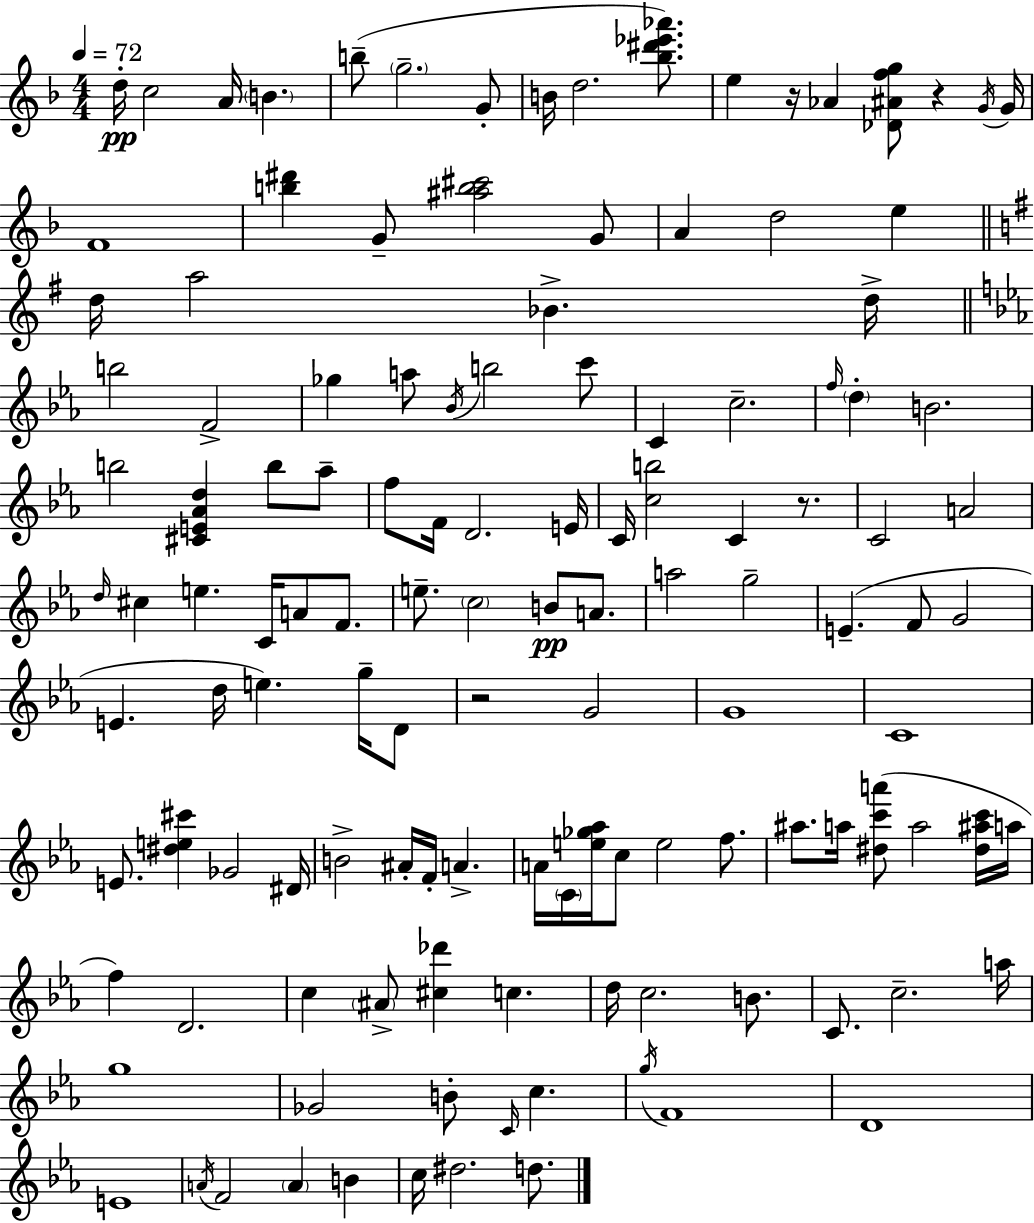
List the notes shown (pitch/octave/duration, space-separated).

D5/s C5/h A4/s B4/q. B5/e G5/h. G4/e B4/s D5/h. [Bb5,D#6,Eb6,Ab6]/e. E5/q R/s Ab4/q [Db4,A#4,F5,G5]/e R/q {G4/s} G4/s F4/w [B5,D#6]/q G4/e [A#5,B5,C#6]/h G4/e A4/q D5/h E5/q D5/s A5/h Bb4/q. D5/s B5/h F4/h Gb5/q A5/e {Bb4/s} B5/h C6/e C4/q C5/h. {F5/s} D5/q B4/h. B5/h [C#4,E4,Ab4,D5]/q B5/e Ab5/e F5/e F4/s D4/h. E4/s C4/s [C5,B5]/h C4/q R/e. C4/h A4/h {D5/s} C#5/q E5/q. C4/s A4/e F4/e. E5/e. C5/h B4/e A4/e. A5/h G5/h E4/q. F4/e G4/h E4/q. D5/s E5/q. G5/s D4/e R/h G4/h G4/w C4/w E4/e. [D#5,E5,C#6]/q Gb4/h D#4/s B4/h A#4/s F4/s A4/q. A4/s C4/s [E5,Gb5,Ab5]/s C5/e E5/h F5/e. A#5/e. A5/s [D#5,C6,A6]/e A5/h [D#5,A#5,C6]/s A5/s F5/q D4/h. C5/q A#4/e [C#5,Db6]/q C5/q. D5/s C5/h. B4/e. C4/e. C5/h. A5/s G5/w Gb4/h B4/e {C4/s} C5/q. {G5/s} F4/w D4/w E4/w {A4/s} F4/h A4/q B4/q C5/s D#5/h. D5/e.